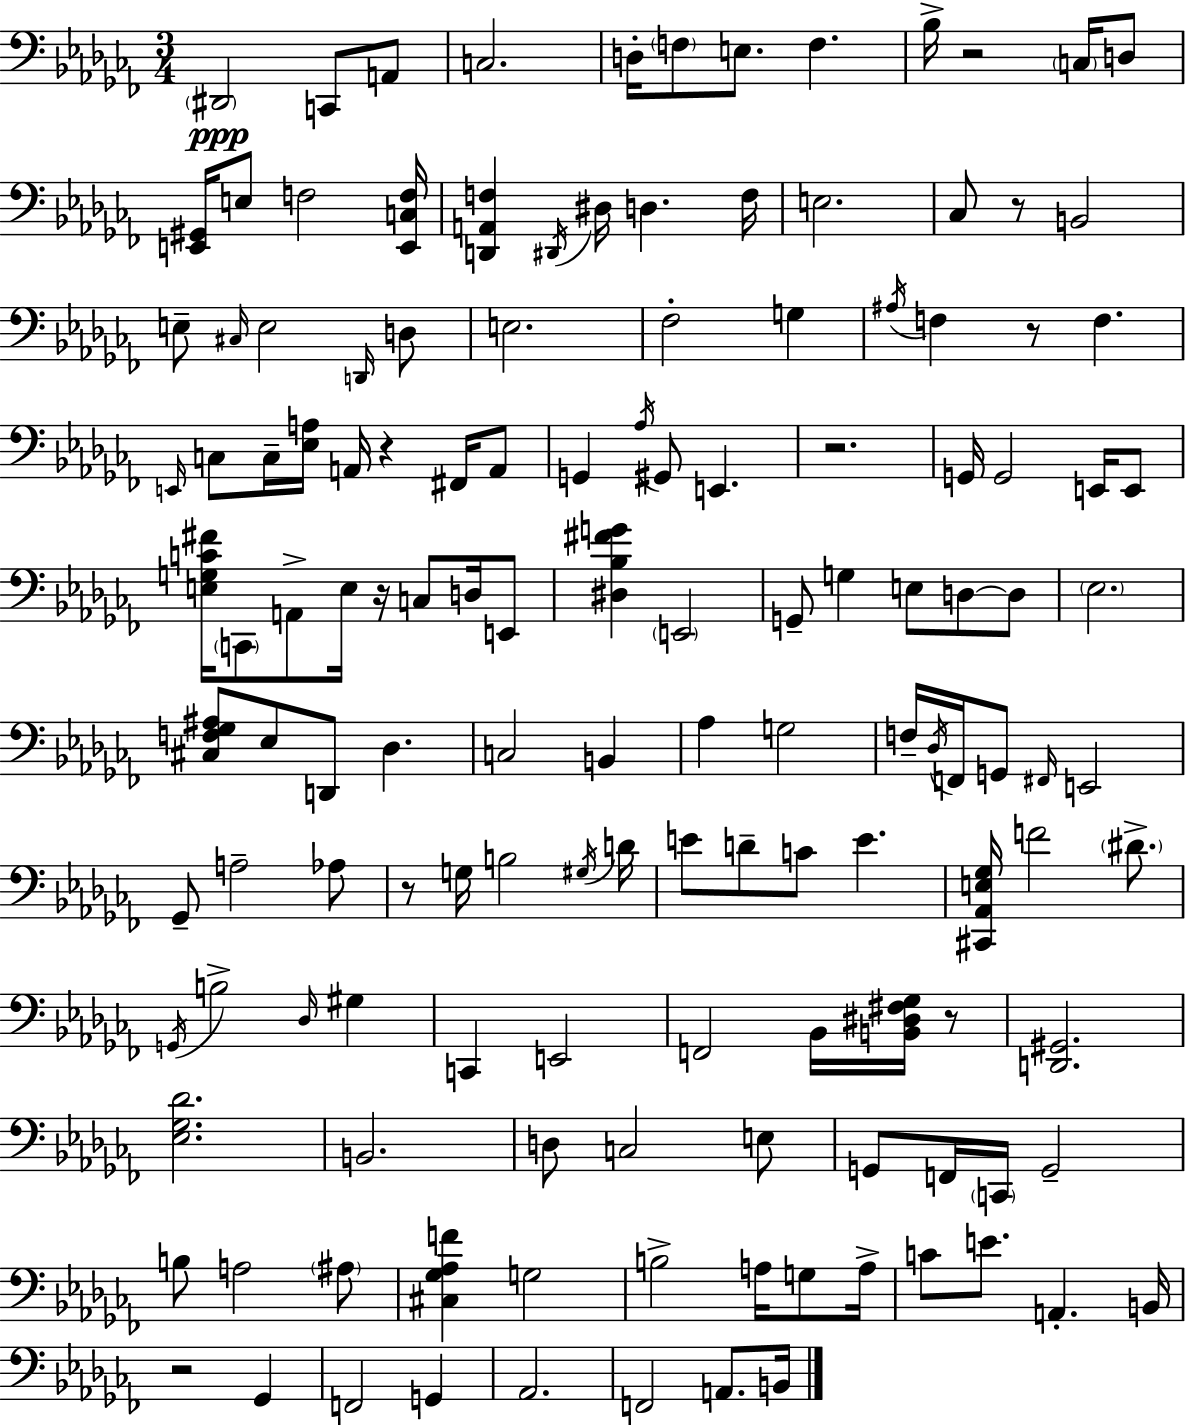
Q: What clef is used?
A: bass